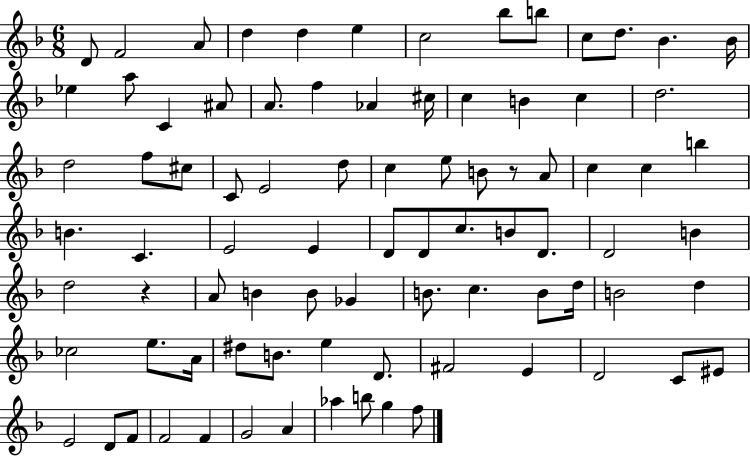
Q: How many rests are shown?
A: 2